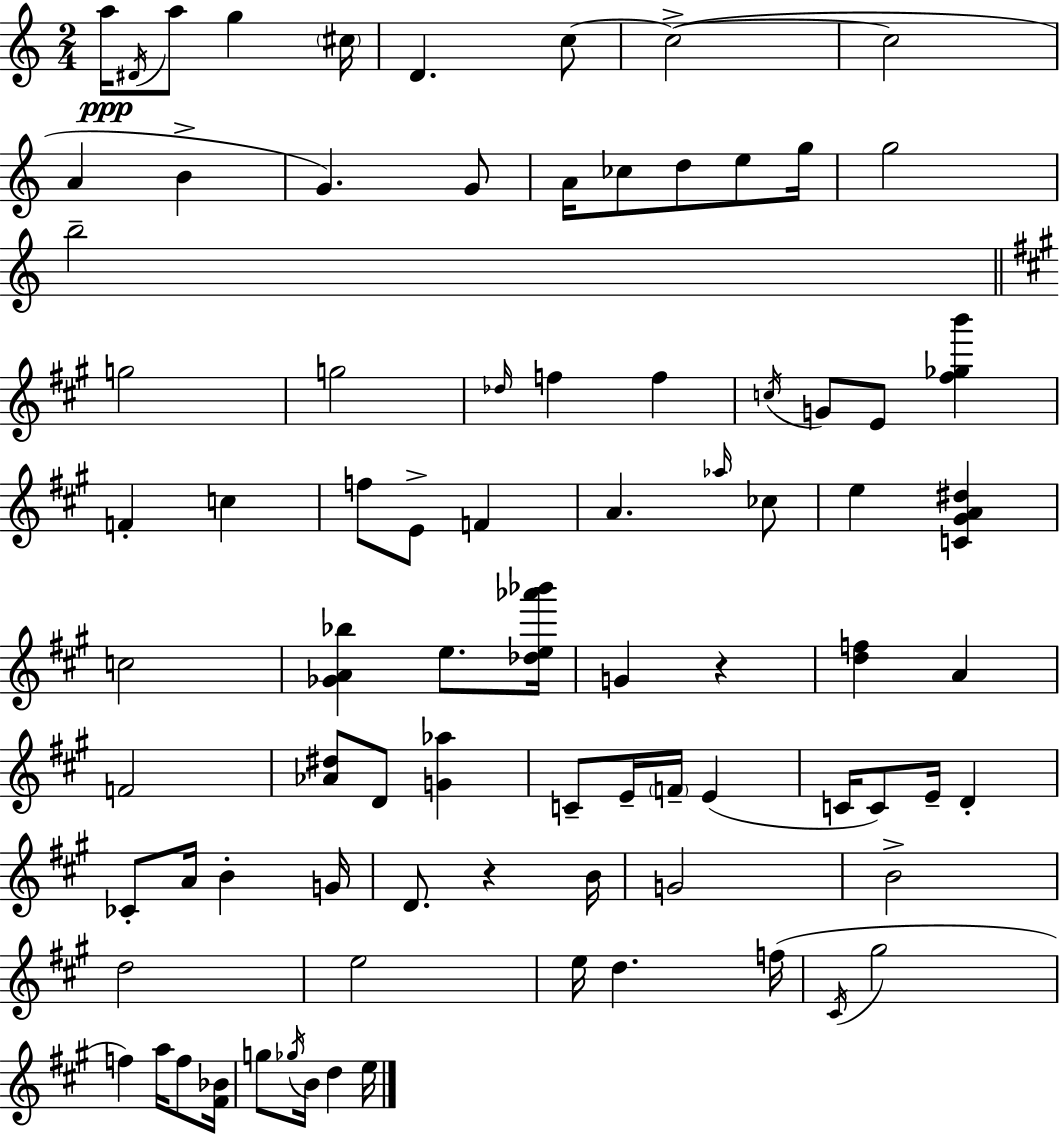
{
  \clef treble
  \numericTimeSignature
  \time 2/4
  \key a \minor
  a''16\ppp \acciaccatura { dis'16 } a''8 g''4 \parenthesize cis''16 | d'4. c''8~ | c''2->~( | c''2 | \break a'4 b'4-> | g'4.) g'8 | a'16 ces''8 d''8 e''8 g''16 | g''2 | \break b''2-- | \bar "||" \break \key a \major g''2 | g''2 | \grace { des''16 } f''4 f''4 | \acciaccatura { c''16 } g'8 e'8 <fis'' ges'' b'''>4 | \break f'4-. c''4 | f''8 e'8-> f'4 | a'4. \grace { aes''16 } ces''8 | e''4 <c' gis' a' dis''>4 | \break c''2 | <ges' a' bes''>4 e''8. <des'' e'' aes''' bes'''>16 | g'4 r4 | <d'' f''>4 a'4 | \break f'2 | <aes' dis''>8 d'8 <g' aes''>4 | c'8-- e'16-- \parenthesize f'16-- e'4( | c'16 c'8) e'16-- d'4-. | \break ces'8-. a'16 b'4-. g'16 | d'8. r4 b'16 | g'2 | b'2-> | \break d''2 | e''2 | e''16 d''4. f''16( | \acciaccatura { cis'16 } gis''2 | \break f''4) a''16 f''8 <fis' bes'>16 | g''8 \acciaccatura { ges''16 } b'16 d''4 e''16 | \bar "|."
}